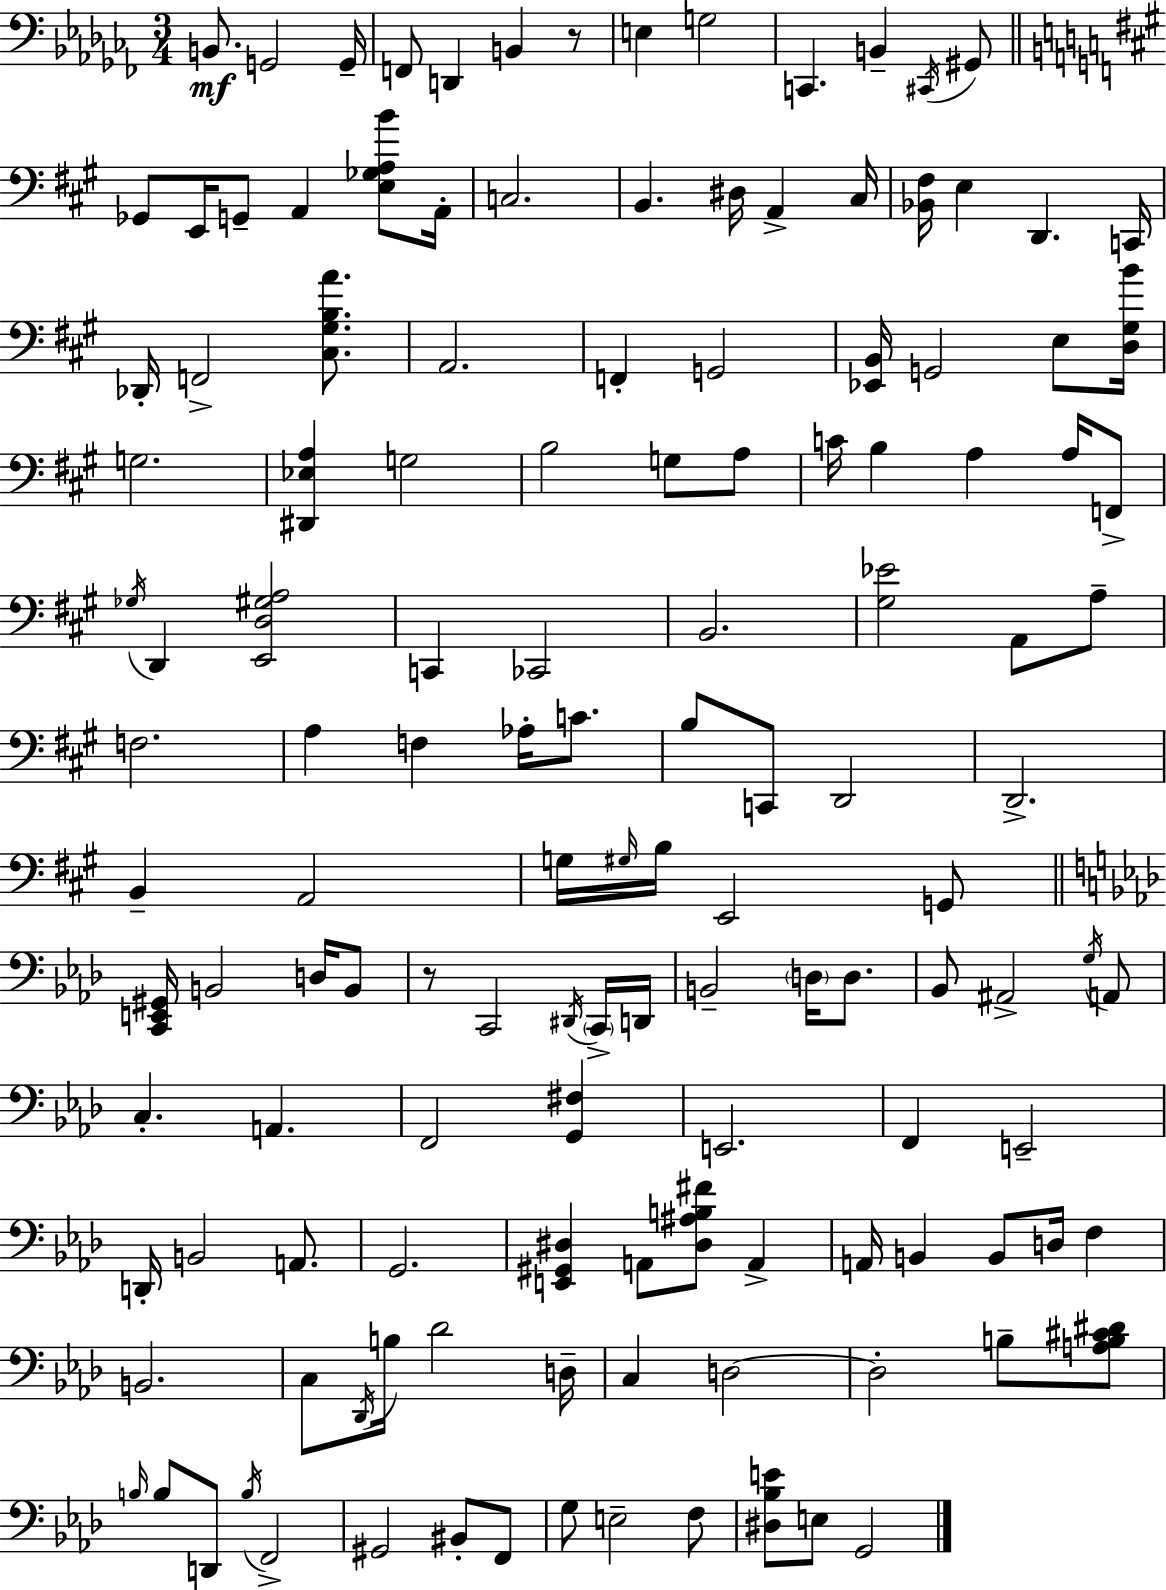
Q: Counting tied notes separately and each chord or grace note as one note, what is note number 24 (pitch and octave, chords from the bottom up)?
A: [Bb2,F#3]